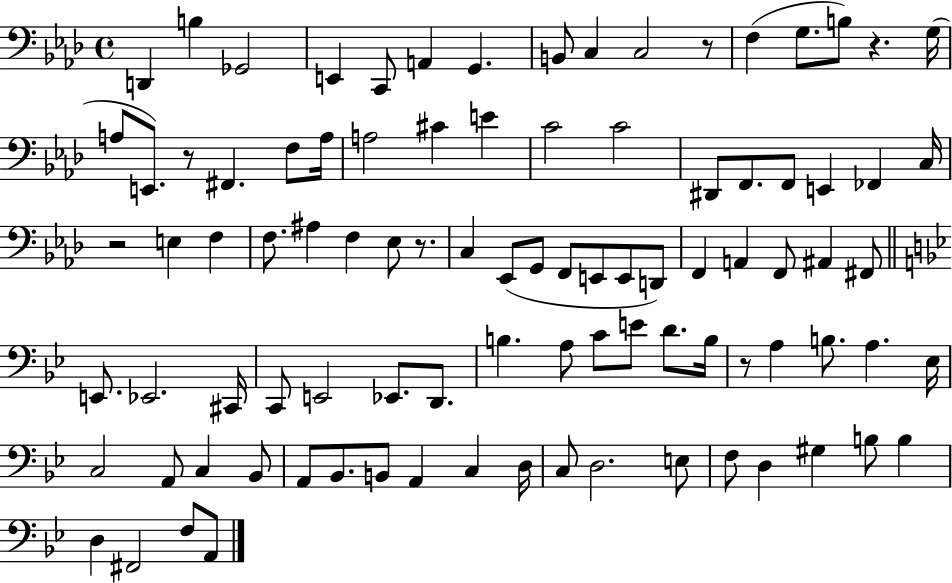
X:1
T:
M:C
L:1/8
K:Ab clef=bass
=D,,2 =B,2 _G,,4 | =E,,2 C,, =A,,2 G,,3 | =B,, C,2 C,4 z | (F,2 G,3/2 =B,) z3 (G,/2 |
=A, =E,,3/2) z ^F,,3 =F, =A,/2 | =A,4 ^C2 =E2 | C4 C4 | ^D,, F,,3/2 F,, =E,,2 _F,,2 C,/2 |
z4 =E,2 F,2 | F,3/2 ^A,2 F,2 E, z3/2 | C,2 (E,, G,, F,, =E,, =E,, =D,,) | F,,2 =A,,2 F,, ^A,,2 ^F,, ||
K:Bb clef=bass
=E,,3/2 _E,,6 ^C,,/2 | C,, =E,,4 _E,,3/2 D,,3/2 | =B,3 A, C =E D3/2 =B,/2 | z A,2 =B,3/2 A,3 E,/2 |
C,4 A,, C,2 B,, | A,, B,,3/2 =B,, A,,2 C,2 D,/2 | C, D,6 =E, | F, D,2 ^G,2 =B, =B,2 |
D,2 ^F,,4 =F, A,, |]